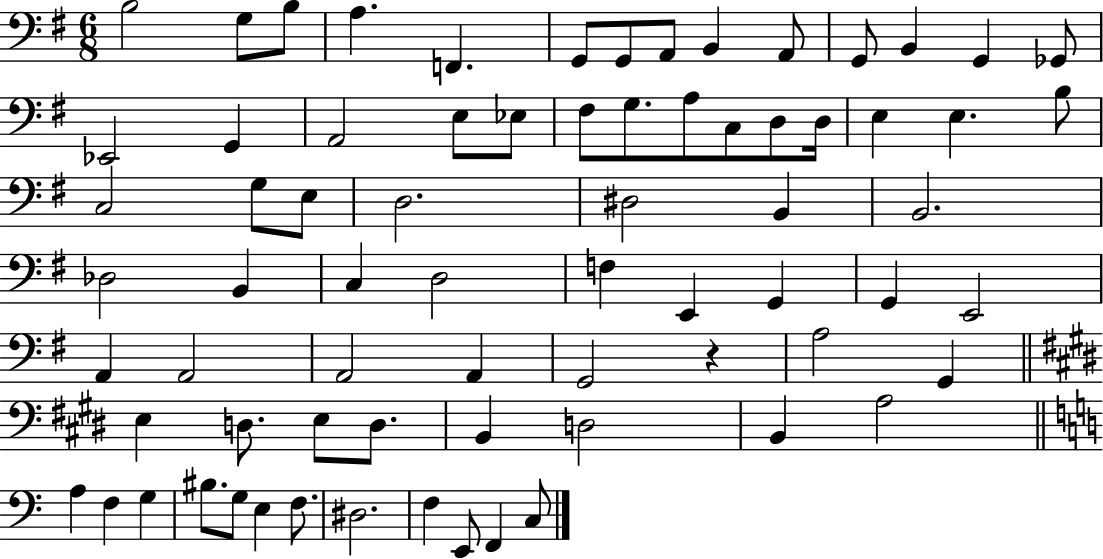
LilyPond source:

{
  \clef bass
  \numericTimeSignature
  \time 6/8
  \key g \major
  b2 g8 b8 | a4. f,4. | g,8 g,8 a,8 b,4 a,8 | g,8 b,4 g,4 ges,8 | \break ees,2 g,4 | a,2 e8 ees8 | fis8 g8. a8 c8 d8 d16 | e4 e4. b8 | \break c2 g8 e8 | d2. | dis2 b,4 | b,2. | \break des2 b,4 | c4 d2 | f4 e,4 g,4 | g,4 e,2 | \break a,4 a,2 | a,2 a,4 | g,2 r4 | a2 g,4 | \break \bar "||" \break \key e \major e4 d8. e8 d8. | b,4 d2 | b,4 a2 | \bar "||" \break \key c \major a4 f4 g4 | bis8. g8 e4 f8. | dis2. | f4 e,8 f,4 c8 | \break \bar "|."
}